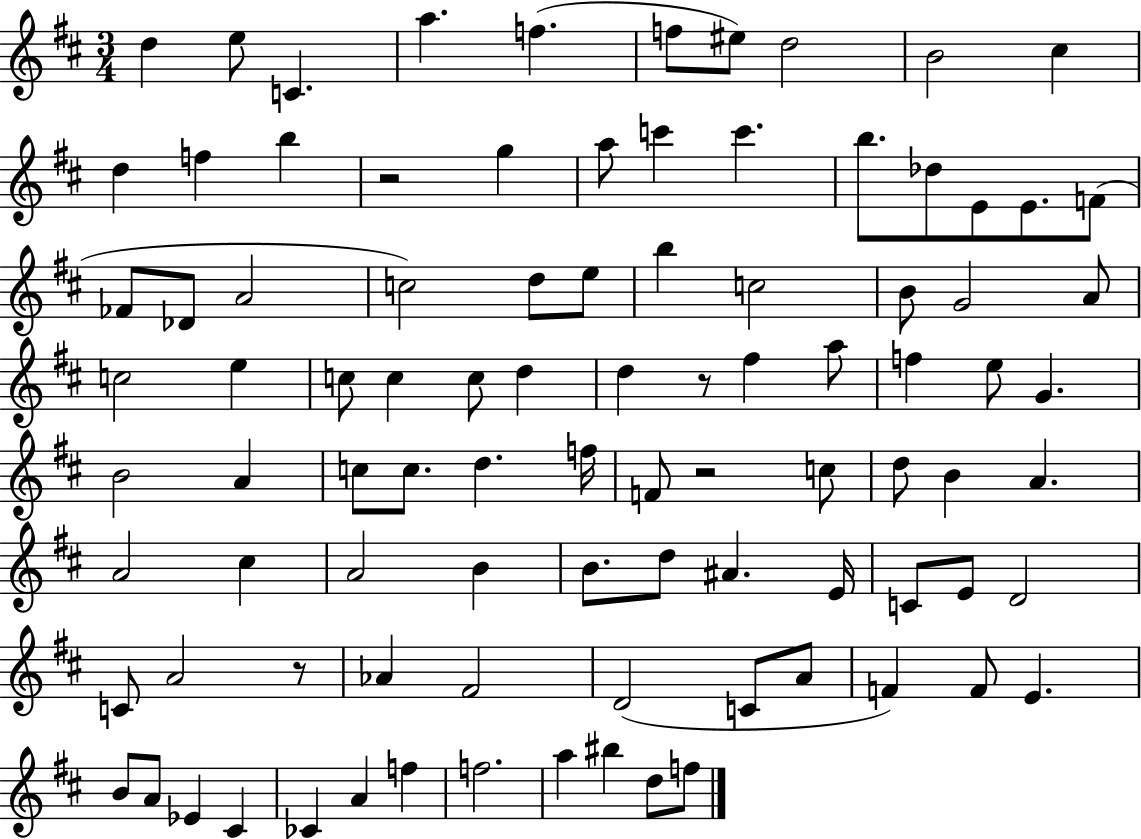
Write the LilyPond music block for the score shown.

{
  \clef treble
  \numericTimeSignature
  \time 3/4
  \key d \major
  d''4 e''8 c'4. | a''4. f''4.( | f''8 eis''8) d''2 | b'2 cis''4 | \break d''4 f''4 b''4 | r2 g''4 | a''8 c'''4 c'''4. | b''8. des''8 e'8 e'8. f'8( | \break fes'8 des'8 a'2 | c''2) d''8 e''8 | b''4 c''2 | b'8 g'2 a'8 | \break c''2 e''4 | c''8 c''4 c''8 d''4 | d''4 r8 fis''4 a''8 | f''4 e''8 g'4. | \break b'2 a'4 | c''8 c''8. d''4. f''16 | f'8 r2 c''8 | d''8 b'4 a'4. | \break a'2 cis''4 | a'2 b'4 | b'8. d''8 ais'4. e'16 | c'8 e'8 d'2 | \break c'8 a'2 r8 | aes'4 fis'2 | d'2( c'8 a'8 | f'4) f'8 e'4. | \break b'8 a'8 ees'4 cis'4 | ces'4 a'4 f''4 | f''2. | a''4 bis''4 d''8 f''8 | \break \bar "|."
}